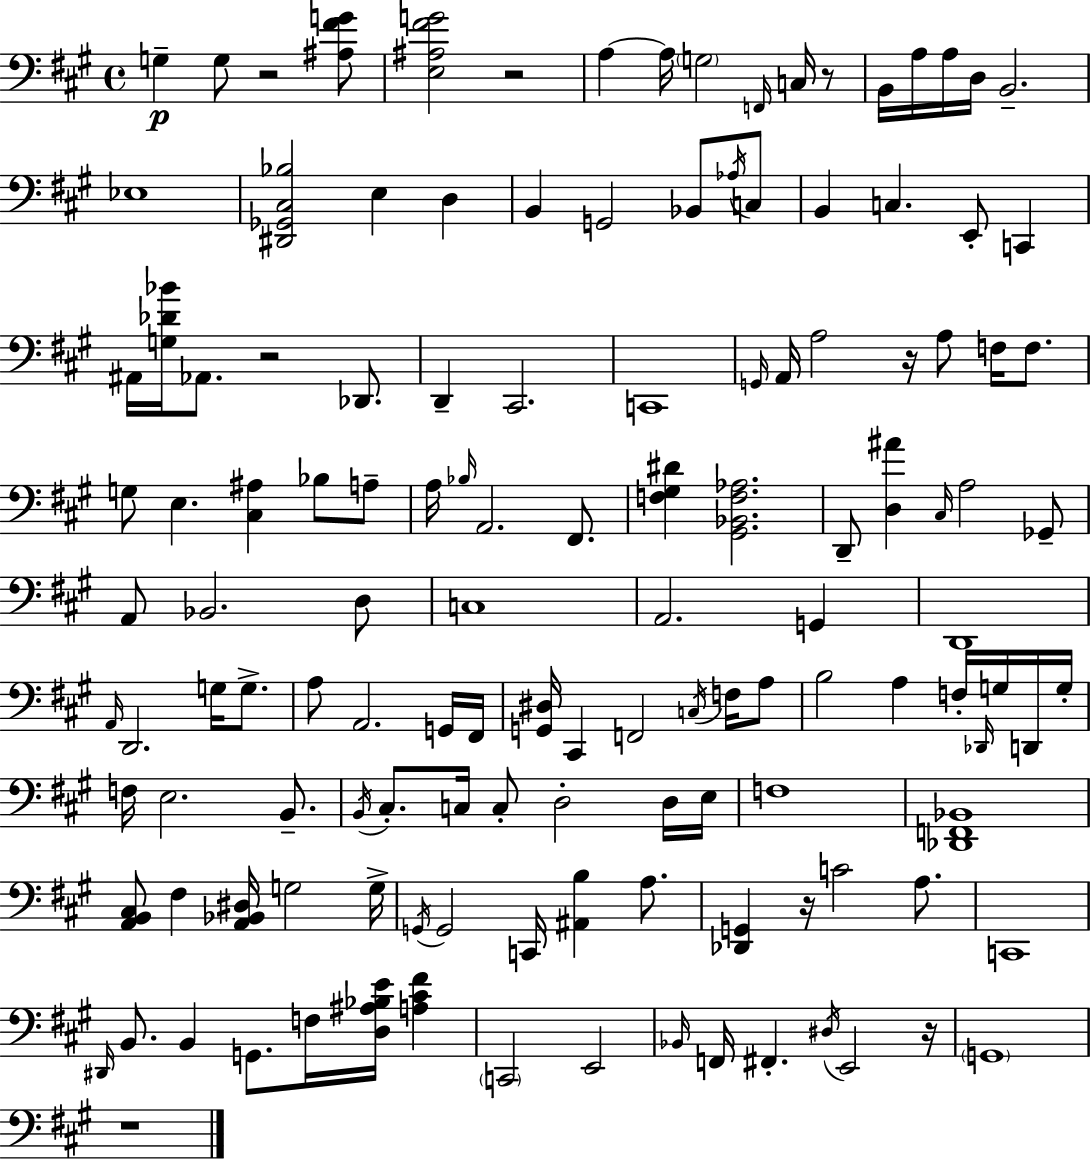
G3/q G3/e R/h [A#3,F#4,G4]/e [E3,A#3,F#4,G4]/h R/h A3/q A3/s G3/h {F2/s} C3/s R/e B2/s A3/s A3/s D3/s B2/h. Eb3/w [D#2,Gb2,C#3,Bb3]/h E3/q D3/q B2/q G2/h Bb2/e {Ab3/s} C3/e B2/q C3/q. E2/e C2/q A#2/s [G3,Db4,Bb4]/s Ab2/e. R/h Db2/e. D2/q C#2/h. C2/w {G2/s} A2/s A3/h R/s A3/e F3/s F3/e. G3/e E3/q. [C#3,A#3]/q Bb3/e A3/e A3/s {Bb3/s} A2/h. F#2/e. [F3,G#3,D#4]/q [G#2,Bb2,F3,Ab3]/h. D2/e [D3,A#4]/q {C#3/s} A3/h Gb2/e A2/e Bb2/h. D3/e C3/w A2/h. G2/q D2/w {A2/s} D2/h. G3/s G3/e. A3/e A2/h. G2/s F#2/s [G2,D#3]/s C#2/q F2/h {C3/s} F3/s A3/e B3/h A3/q F3/s {Db2/s} G3/s D2/s G3/s F3/s E3/h. B2/e. {B2/s} C#3/e. C3/s C3/e D3/h D3/s E3/s F3/w [Db2,F2,Bb2]/w [A2,B2,C#3]/e F#3/q [A2,Bb2,D#3]/s G3/h G3/s {G2/s} G2/h C2/s [A#2,B3]/q A3/e. [Db2,G2]/q R/s C4/h A3/e. C2/w {D#2/s} B2/e. B2/q G2/e. F3/s [D3,A#3,Bb3,E4]/s [A3,C#4,F#4]/q C2/h E2/h {Bb2/s} F2/s F#2/q. {D#3/s} E2/h R/s G2/w R/w